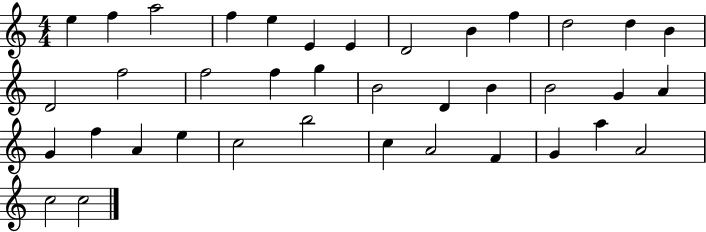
{
  \clef treble
  \numericTimeSignature
  \time 4/4
  \key c \major
  e''4 f''4 a''2 | f''4 e''4 e'4 e'4 | d'2 b'4 f''4 | d''2 d''4 b'4 | \break d'2 f''2 | f''2 f''4 g''4 | b'2 d'4 b'4 | b'2 g'4 a'4 | \break g'4 f''4 a'4 e''4 | c''2 b''2 | c''4 a'2 f'4 | g'4 a''4 a'2 | \break c''2 c''2 | \bar "|."
}